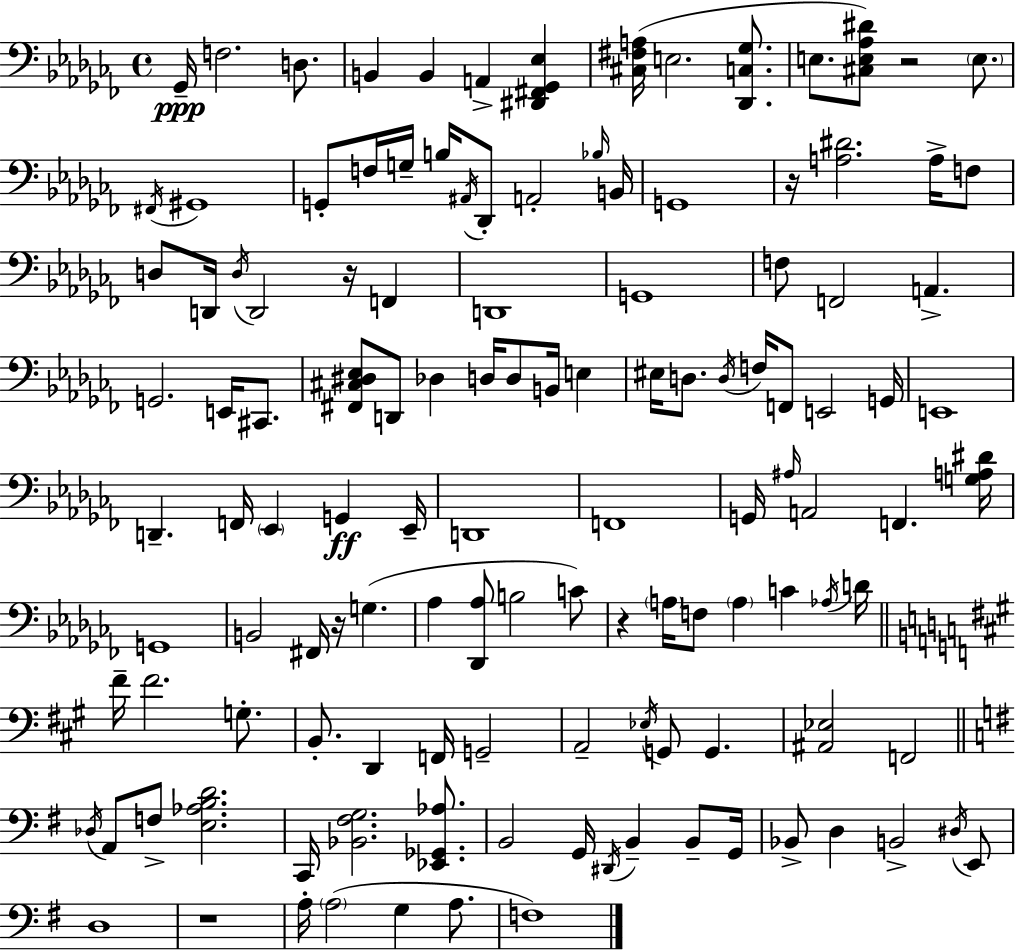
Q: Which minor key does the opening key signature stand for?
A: Ab minor